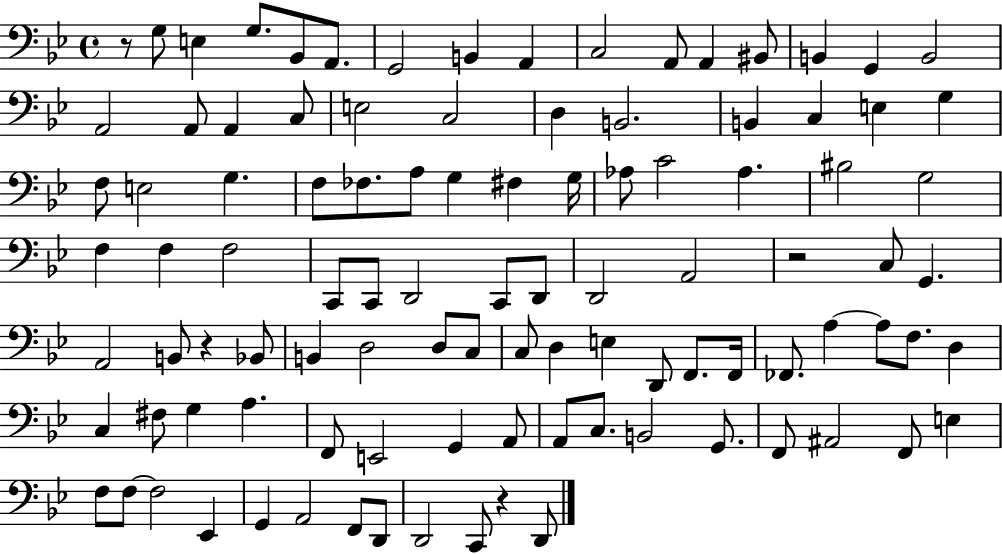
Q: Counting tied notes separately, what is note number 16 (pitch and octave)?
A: A2